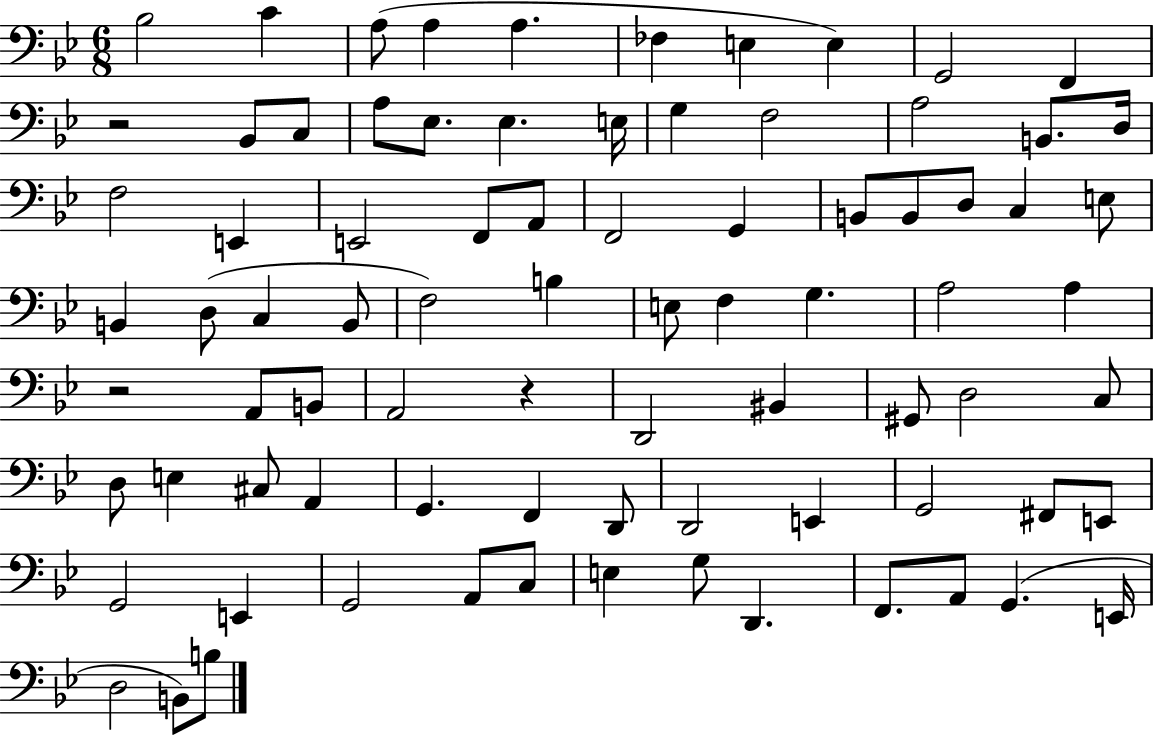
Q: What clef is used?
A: bass